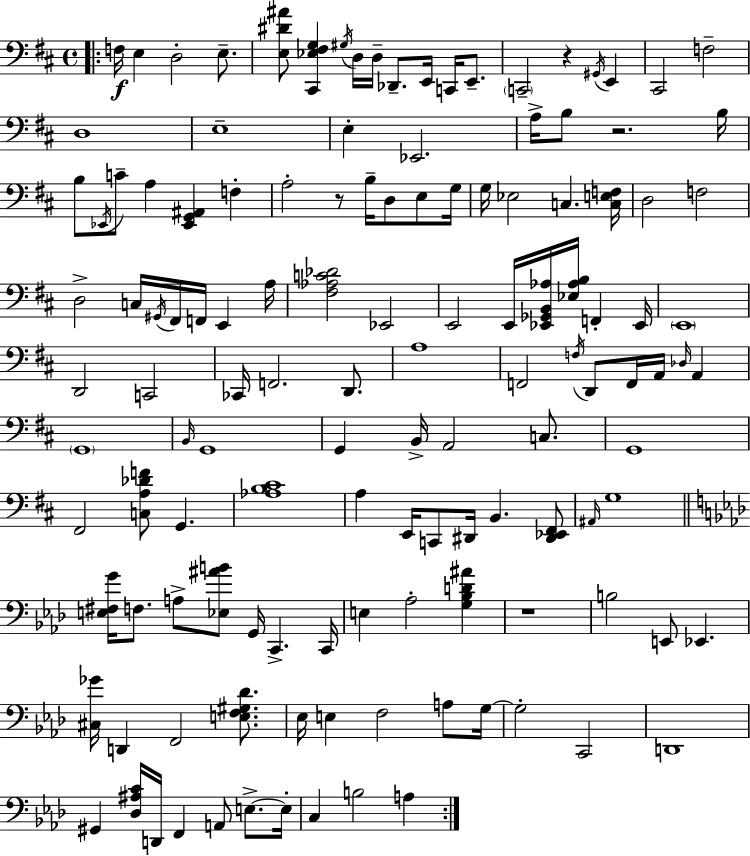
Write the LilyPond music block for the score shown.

{
  \clef bass
  \time 4/4
  \defaultTimeSignature
  \key d \major
  \repeat volta 2 { \bar ".|:" f16\f e4 d2-. e8.-- | <e dis' ais'>8 <cis, ees fis g>4 \acciaccatura { gis16 } d16 d16-- des,8.-- e,16 c,16 e,8.-- | \parenthesize c,2-- r4 \acciaccatura { gis,16 } e,4 | cis,2 f2-- | \break d1 | e1-- | e4-. ees,2. | a16-> b8 r2. b16 | \break b8 \acciaccatura { ees,16 } c'8-- a4 <ees, g, ais,>4 f4-. | a2-. r8 b16-- d8 e8 g16 | g16 ees2 c4. <c e f>16 | d2 f2 | \break d2-> c16 \acciaccatura { gis,16 } fis,16 f,16 e,4 a16 | <fis aes c' des'>2 ees,2 | e,2 e,16 <ees, ges, b, aes>16 <ees aes b>16 f,4-. ees,16 | \parenthesize e,1 | \break d,2 c,2 | ces,16 f,2. d,8. | a1 | f,2 \acciaccatura { f16 } d,8 f,16 a,16 \grace { des16 } a,4 | \break \parenthesize g,1 | \grace { b,16 } g,1 | g,4 b,16-> a,2 c8. | g,1 | \break fis,2 <c a des' f'>8 g,4. | <aes b cis'>1 | a4 e,16 c,8 dis,16 b,4. <dis, ees, fis,>8 | \grace { ais,16 } g1 | \break \bar "||" \break \key aes \major <e fis g'>16 f8. a8-> <ees ais' b'>8 g,16 c,4.-> c,16 | e4 aes2-. <g bes d' ais'>4 | r1 | b2 e,8 ees,4. | \break <cis ges'>16 d,4 f,2 <e f gis des'>8. | ees16 e4 f2 a8 g16~ | g2-. c,2 | d,1 | \break gis,4 <des ais c'>16 d,16 f,4 a,8 e8.->~ e16-. | c4 b2 a4 | }
}